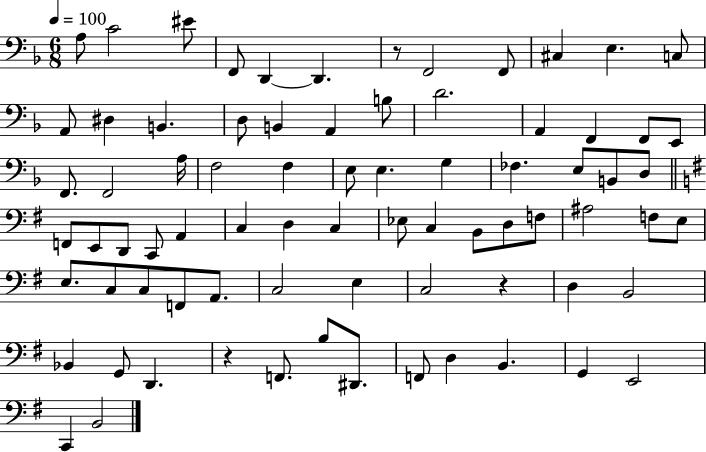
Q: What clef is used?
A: bass